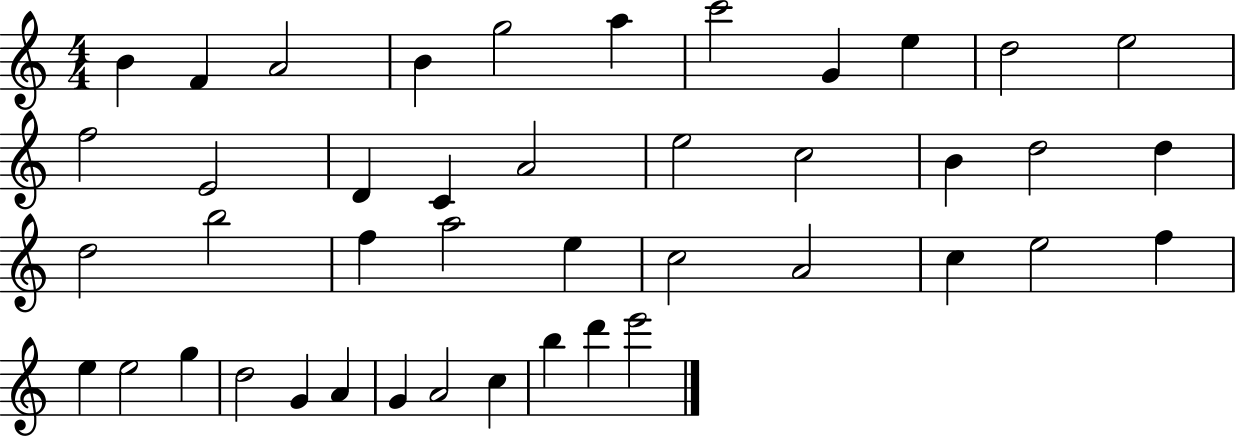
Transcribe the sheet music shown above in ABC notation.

X:1
T:
M:4/4
L:1/8
K:C
B2 F2 A4 | B2 g4 a2 | c'4 G2 e2 | d4 e4 |
f4 E4 | D2 C2 A4 | e4 c4 | B2 d4 d2 |
d4 b4 | f2 a4 e2 | c4 A4 | c2 e4 f2 |
e2 e4 g2 | d4 G2 A2 | G2 A4 c2 | b2 d'2 e'4 |]